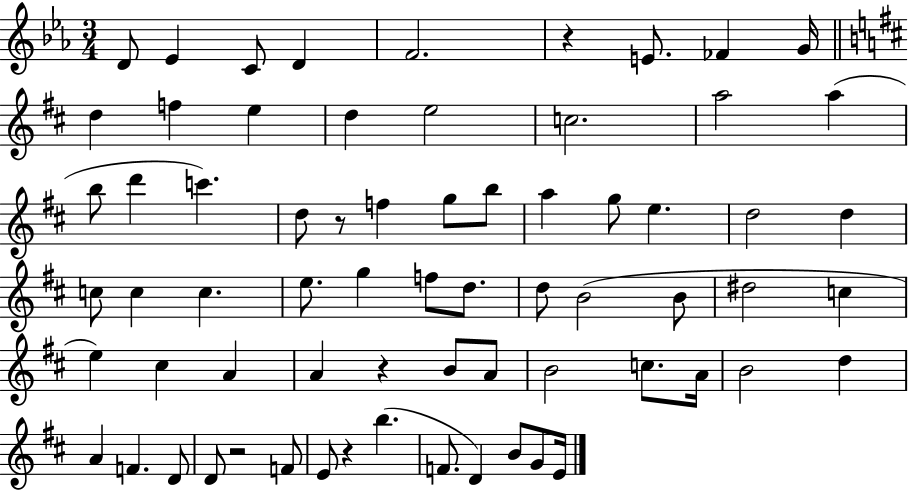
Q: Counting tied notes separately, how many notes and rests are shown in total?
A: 68